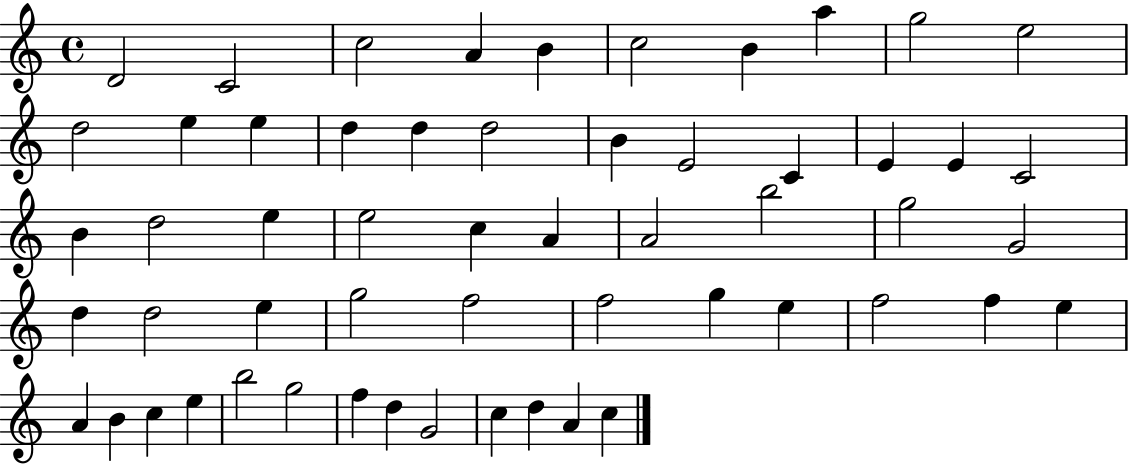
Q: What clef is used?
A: treble